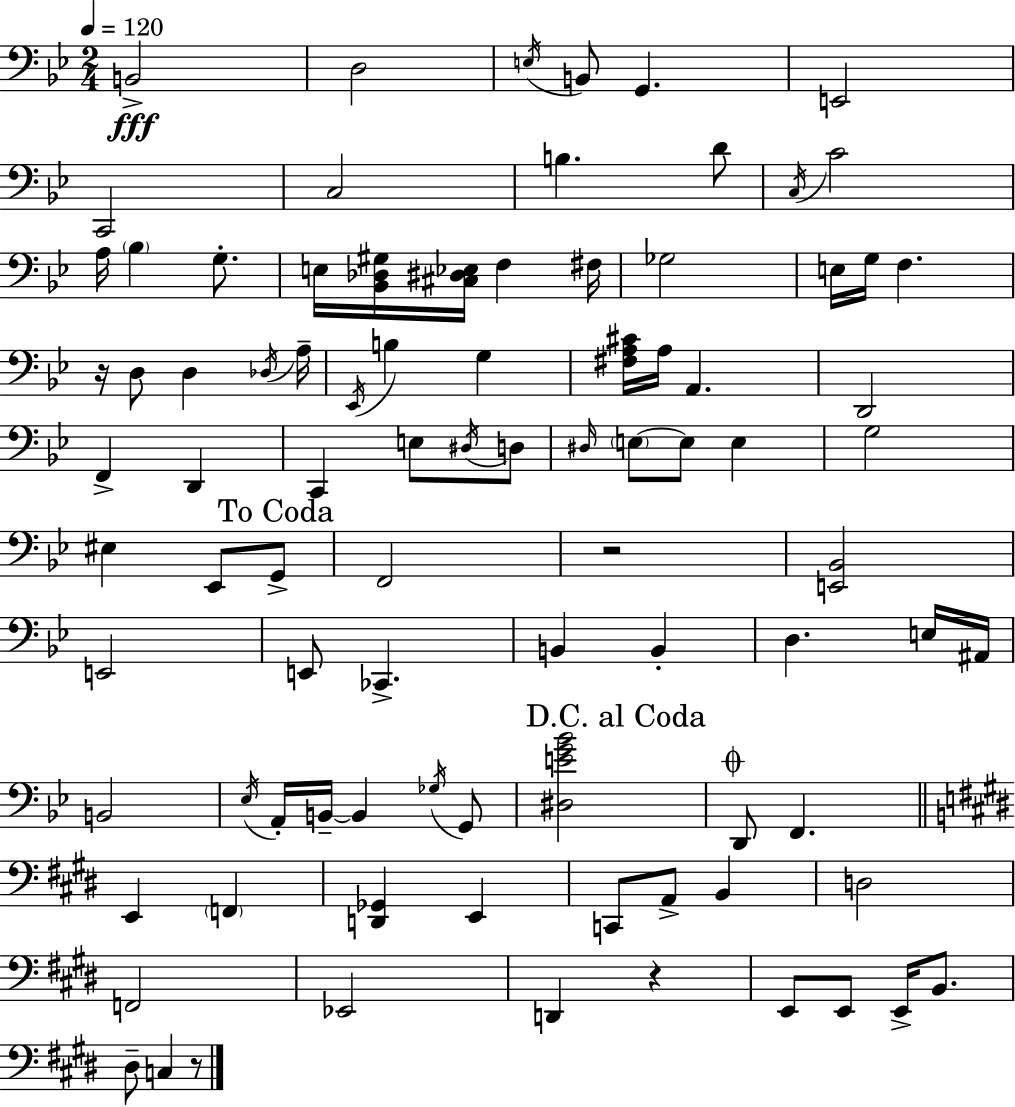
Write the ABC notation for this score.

X:1
T:
M:2/4
L:1/8
Q:1/4=120
K:Gm clef=bass
!fff!!accent!=B,,4 | D,4 | {/=E,/2} =B,, G,,3 | =E,,4 |
C,,4 | C,4 | =B,3 D | {/C,/2} C4 |
A,/2 B,2 .G,3/2 | =E,/2 [B,,_D,^G,]/2 [^C,^D,_E,]/2 F,2 ^F,/2 | _G,4 | =E,/2 G,/2 F,3 |
z/2 D, D,2 {/_D,/2} !tenuto!A,/2 | {/E,,/2} =B,2 G,2 | [^F,A,^C]/2 A,/2 A,,3 | D,,4 |
!accent!F,,2 D,,2 | C,,2 =E, {/^D,/2} =D, | {^D,/2} =E,- =E, =E,2 | G,4 |
^E,2 _E,, !accent!G,, "^To Coda"| F,,4 | z4 | [=E,,B,,]4 |
=E,,4 | =E,, !accent!_C,,3 | =B,,2 .=B,,2 | D,3 =E,/2 ^A,,/2 |
=B,,4 | {/E,/2} .A,,/2 !tenuto!=B,,/2- =B,,2 {/_G,/2} =G,, | [^D,=EGB]4 "^D.C. al Coda"| !coda!D,, F,,3 ||
K:E clef=bass
E,,2 =F,,2 | [=D,,_G,,]2 E,,2 | =C,, !accent!A,, B,,2 | =D,4 |
=F,,4 | _E,,4 | =D,,2 z2 | E,, E,, !accent!E,,/2 B,,3/2 |
!tenuto!D, =C,2 z |]